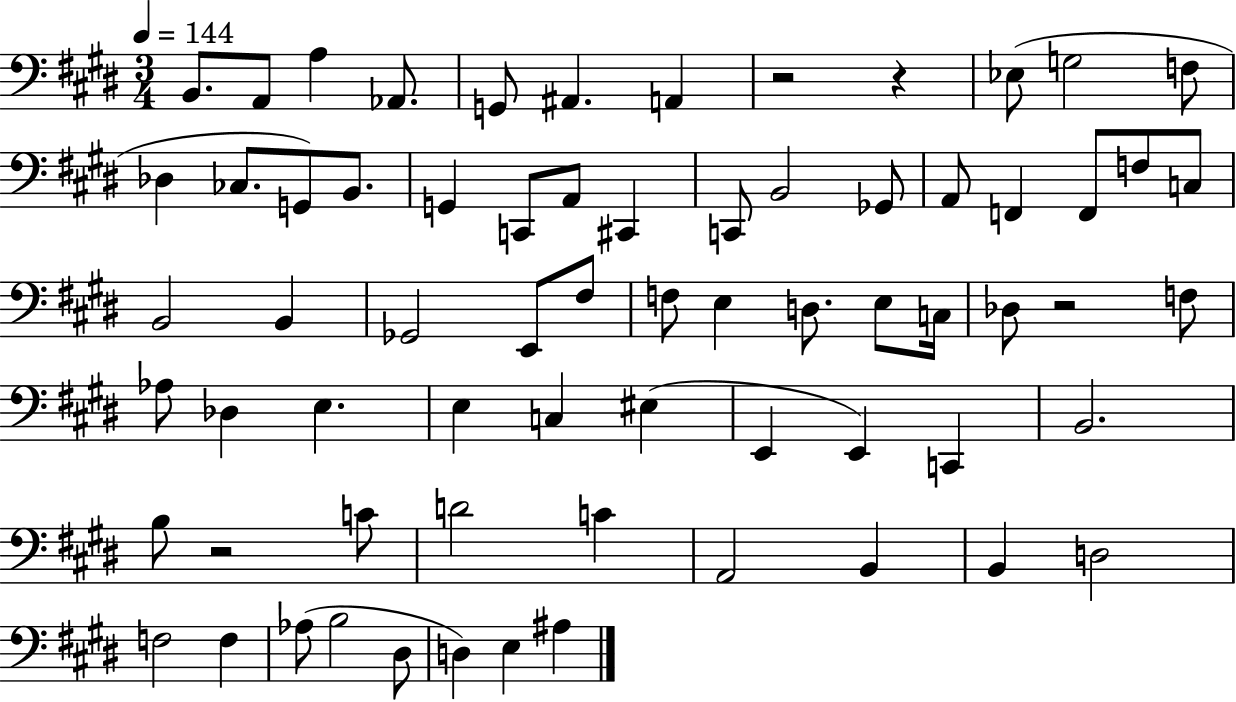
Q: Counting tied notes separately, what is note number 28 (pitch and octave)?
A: B2